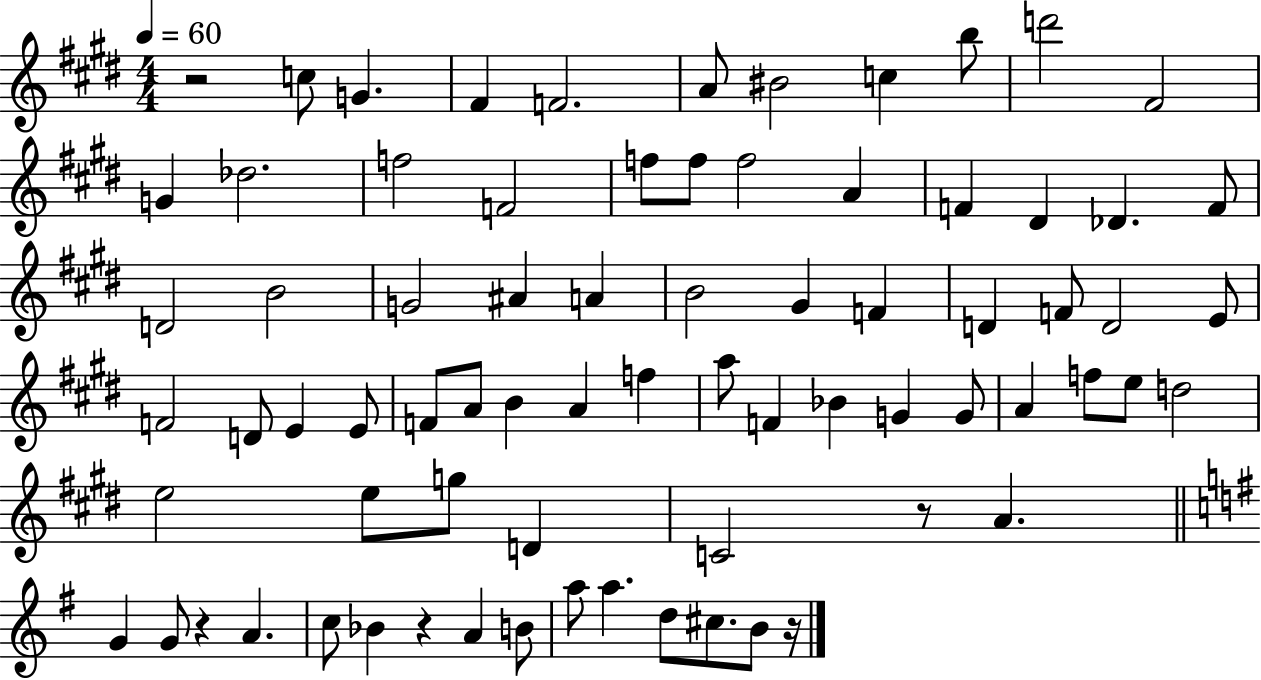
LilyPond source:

{
  \clef treble
  \numericTimeSignature
  \time 4/4
  \key e \major
  \tempo 4 = 60
  r2 c''8 g'4. | fis'4 f'2. | a'8 bis'2 c''4 b''8 | d'''2 fis'2 | \break g'4 des''2. | f''2 f'2 | f''8 f''8 f''2 a'4 | f'4 dis'4 des'4. f'8 | \break d'2 b'2 | g'2 ais'4 a'4 | b'2 gis'4 f'4 | d'4 f'8 d'2 e'8 | \break f'2 d'8 e'4 e'8 | f'8 a'8 b'4 a'4 f''4 | a''8 f'4 bes'4 g'4 g'8 | a'4 f''8 e''8 d''2 | \break e''2 e''8 g''8 d'4 | c'2 r8 a'4. | \bar "||" \break \key e \minor g'4 g'8 r4 a'4. | c''8 bes'4 r4 a'4 b'8 | a''8 a''4. d''8 cis''8. b'8 r16 | \bar "|."
}